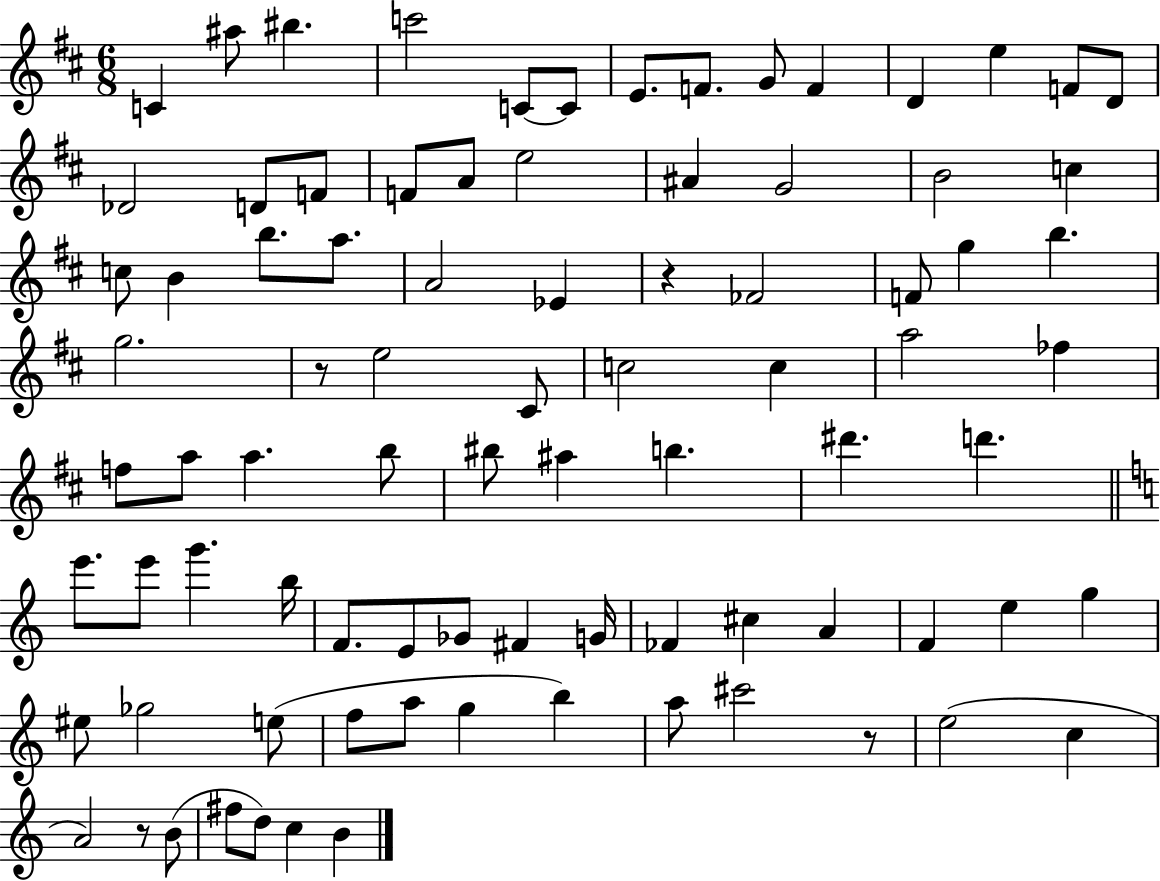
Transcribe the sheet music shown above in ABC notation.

X:1
T:
M:6/8
L:1/8
K:D
=C2 ^a ^b3 | =c'4 =C- =C | E3/2 =F3/2 G =F2 | D2 e2 =F D |
_D4 =D =F | =F A e4 | ^A2 G4 | B4 =c2 |
=c B2 b3/2 a3/2 | A4 _E2 | z2 _F4 | =F g2 b3 |
g6 | z e4 C | =c4 =c2 | a4 _f2 |
=f a a3 b | ^b ^a2 =b3 | ^d'3 =d'3 ||
K:C
e'3/2 e' g'3 b/2 | F3/2 E _G ^F2 =G/2 | _F2 ^c2 A2 | F2 e2 g2 |
^e _g4 (=e | f a g2 b2) | a ^c'4 z | (e4 c2 |
A4) z (B | ^f d) c2 B2 |]